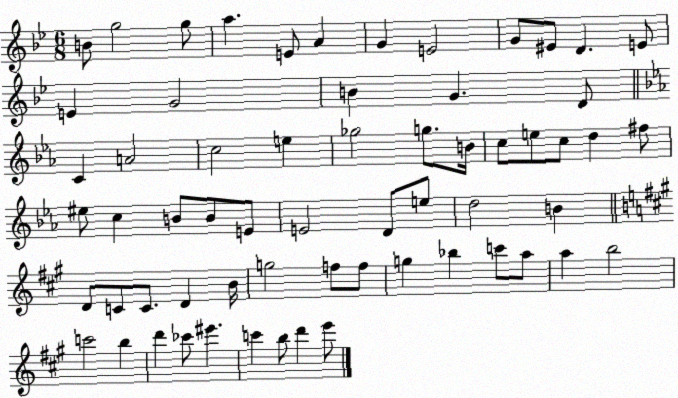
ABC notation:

X:1
T:
M:6/8
L:1/8
K:Bb
=B g4 g | a3 =E A2 | G2 =E4 | G ^E D3 =E |
=E2 G4 | =B2 G3 D ||
K:Cm
C2 =A4 | c4 =e2 | _g4 =g3/2 =B/2 | c =e c d2 ^f |
^e c2 =B =B =E | =E4 D =e | d4 =B2 ||
K:A
D =C =C3/2 D2 B/2 | =g4 =f =f | =g2 _b2 =c' a | a2 b4 |
=c'4 b2 | d'2 _c' ^e'3 | =c'2 b d'2 e' |]